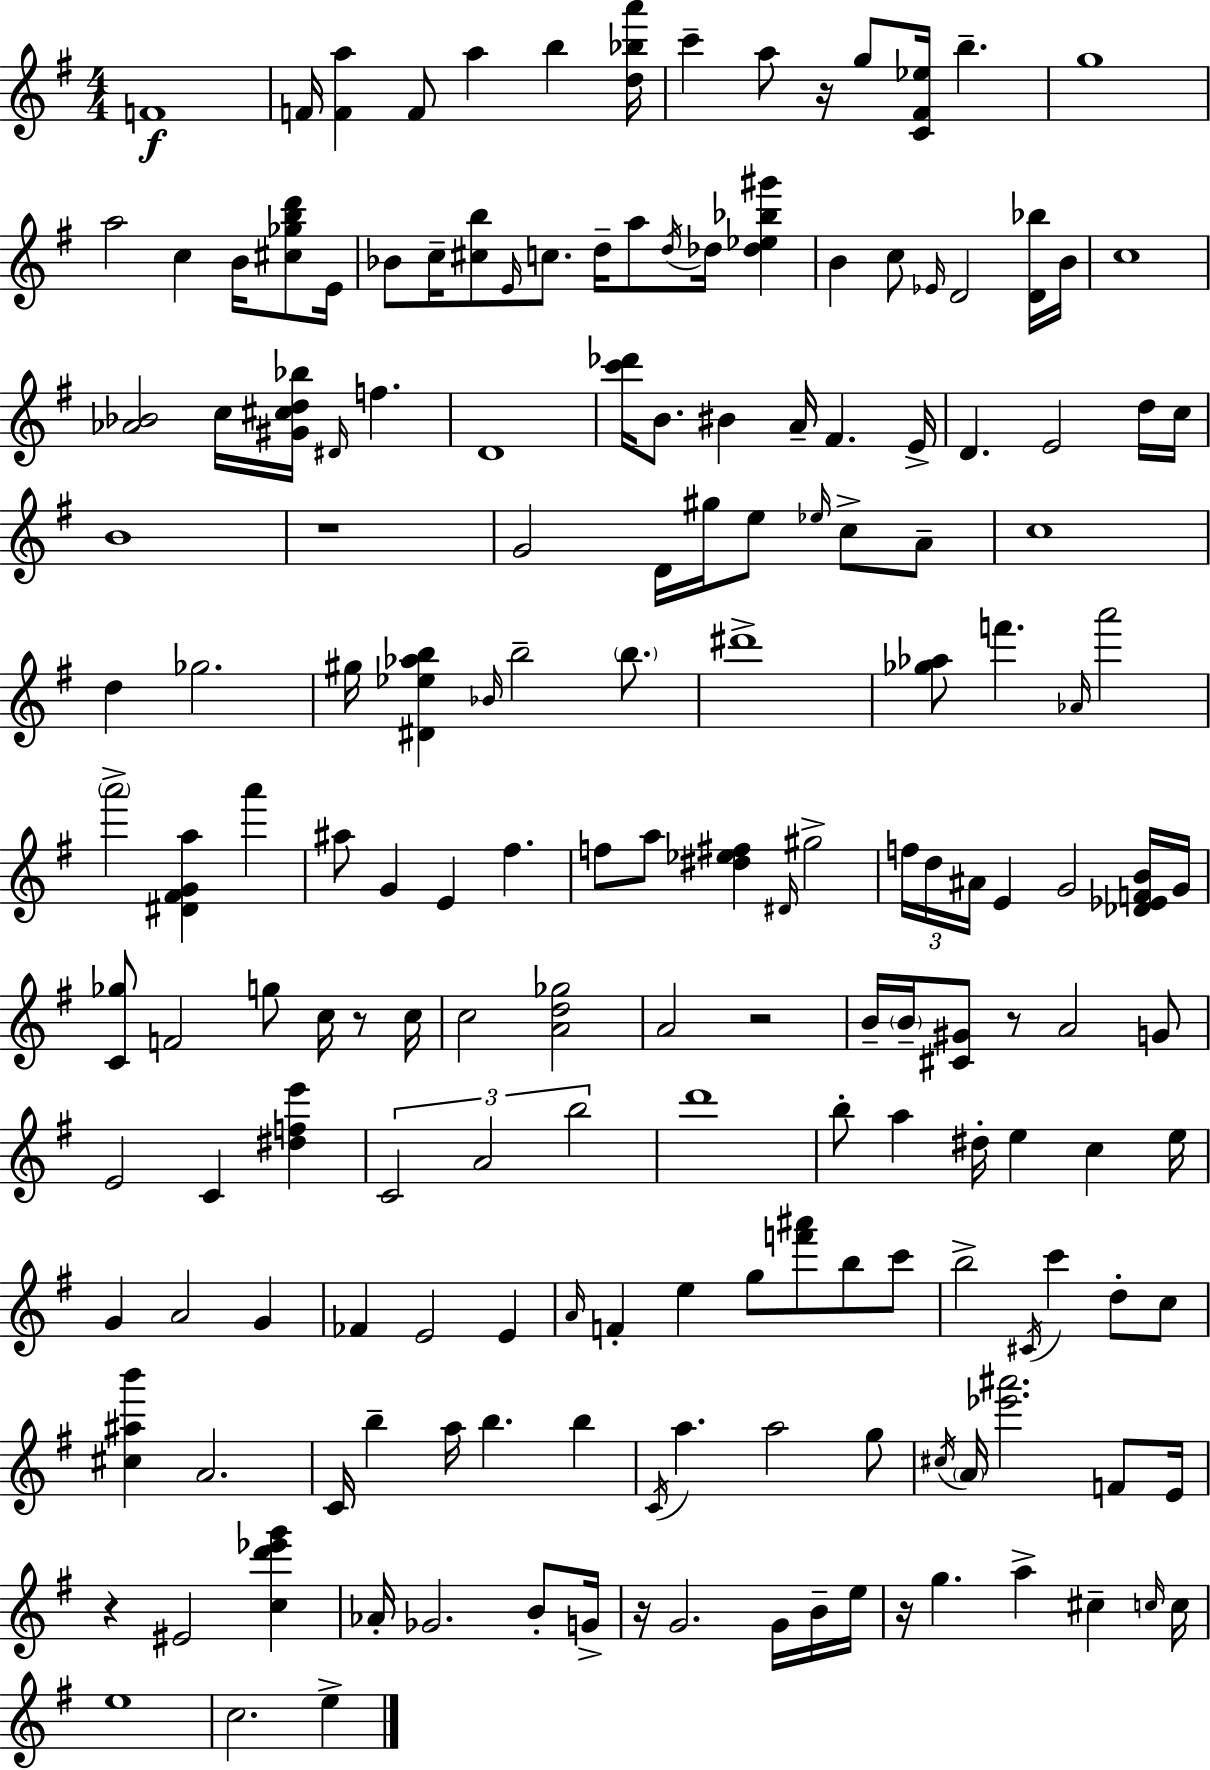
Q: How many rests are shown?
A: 8